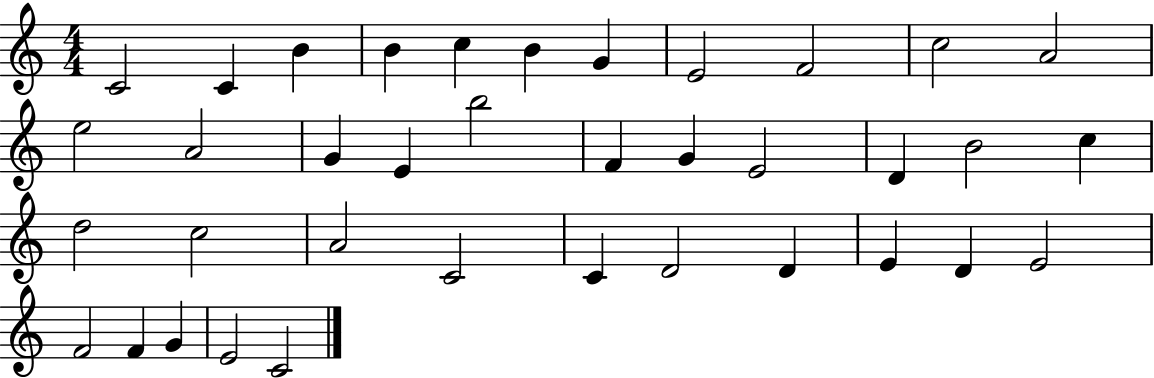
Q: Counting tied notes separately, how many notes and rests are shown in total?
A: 37